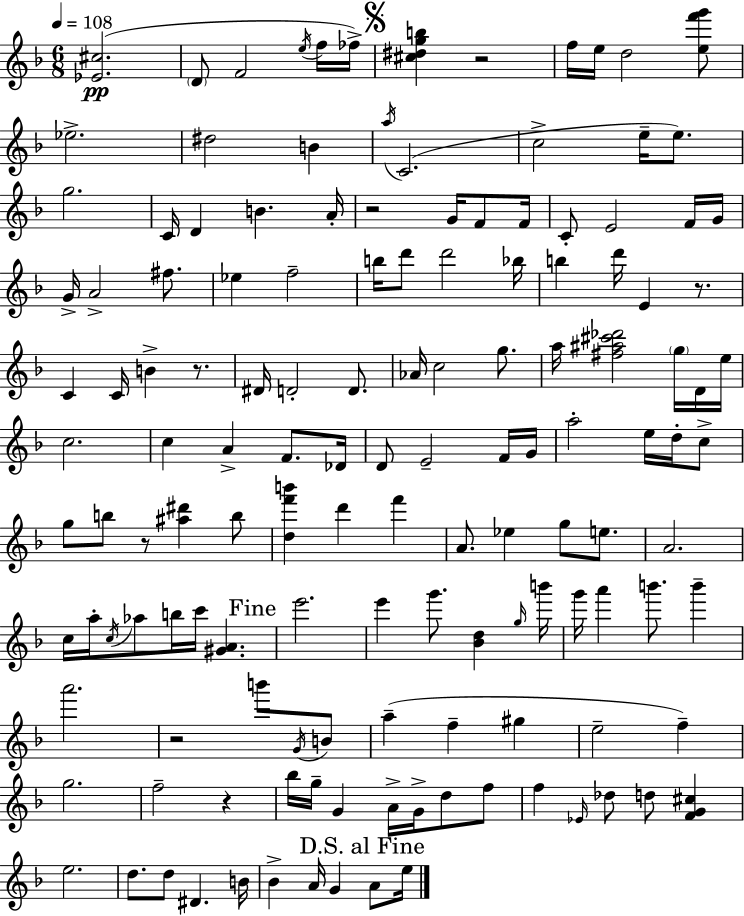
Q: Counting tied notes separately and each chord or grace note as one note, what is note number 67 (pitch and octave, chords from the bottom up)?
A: A5